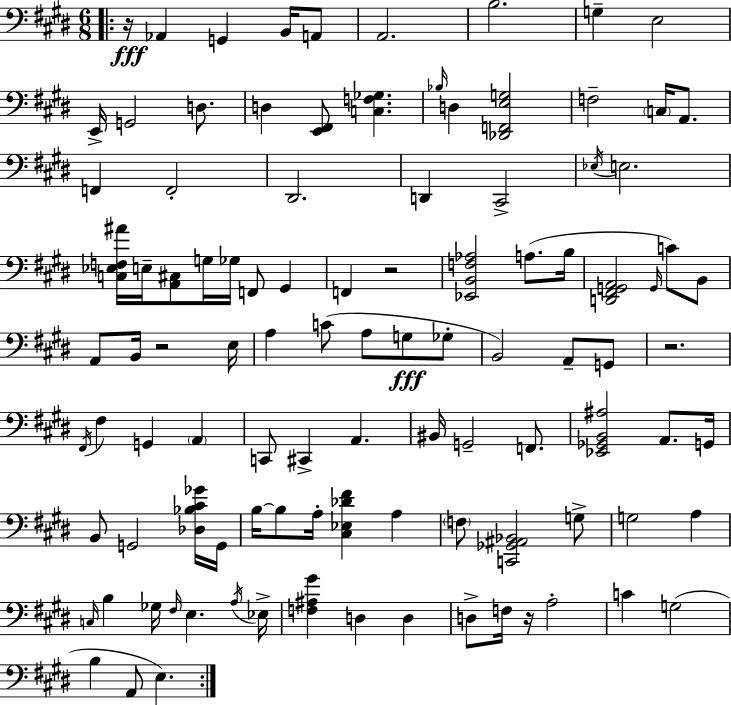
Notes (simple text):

R/s Ab2/q G2/q B2/s A2/e A2/h. B3/h. G3/q E3/h E2/s G2/h D3/e. D3/q [E2,F#2]/e [C3,F3,Gb3]/q. {Bb3/s} D3/q [Db2,F2,E3,G3]/h F3/h C3/s A2/e. F2/q F2/h D#2/h. D2/q C#2/h {Eb3/s} E3/h. [C3,Eb3,F3,A#4]/s E3/s [A2,C#3]/e G3/s Gb3/s F2/e G#2/q F2/q R/h [Eb2,B2,F3,Ab3]/h A3/e. B3/s [D2,F#2,G2,A2]/h {G2/s} C4/e B2/e A2/e B2/s R/h E3/s A3/q C4/e A3/e G3/e Gb3/e B2/h A2/e G2/e R/h. {F#2/s} F#3/q G2/q A2/q C2/e C#2/q A2/q. B#2/s G2/h F2/e. [Eb2,Gb2,B2,A#3]/h A2/e. G2/s B2/e G2/h [Db3,Bb3,C#4,Gb4]/s G2/s B3/s B3/e A3/s [C#3,Eb3,Db4,F#4]/q A3/q F3/e [C2,Gb2,A#2,Bb2]/h G3/e G3/h A3/q {C3/s} B3/q Gb3/s {F#3/s} E3/q. {A3/s} Eb3/s [F3,A#3,G#4]/q D3/q D3/q D3/e F3/s R/s A3/h C4/q G3/h B3/q A2/e E3/q.